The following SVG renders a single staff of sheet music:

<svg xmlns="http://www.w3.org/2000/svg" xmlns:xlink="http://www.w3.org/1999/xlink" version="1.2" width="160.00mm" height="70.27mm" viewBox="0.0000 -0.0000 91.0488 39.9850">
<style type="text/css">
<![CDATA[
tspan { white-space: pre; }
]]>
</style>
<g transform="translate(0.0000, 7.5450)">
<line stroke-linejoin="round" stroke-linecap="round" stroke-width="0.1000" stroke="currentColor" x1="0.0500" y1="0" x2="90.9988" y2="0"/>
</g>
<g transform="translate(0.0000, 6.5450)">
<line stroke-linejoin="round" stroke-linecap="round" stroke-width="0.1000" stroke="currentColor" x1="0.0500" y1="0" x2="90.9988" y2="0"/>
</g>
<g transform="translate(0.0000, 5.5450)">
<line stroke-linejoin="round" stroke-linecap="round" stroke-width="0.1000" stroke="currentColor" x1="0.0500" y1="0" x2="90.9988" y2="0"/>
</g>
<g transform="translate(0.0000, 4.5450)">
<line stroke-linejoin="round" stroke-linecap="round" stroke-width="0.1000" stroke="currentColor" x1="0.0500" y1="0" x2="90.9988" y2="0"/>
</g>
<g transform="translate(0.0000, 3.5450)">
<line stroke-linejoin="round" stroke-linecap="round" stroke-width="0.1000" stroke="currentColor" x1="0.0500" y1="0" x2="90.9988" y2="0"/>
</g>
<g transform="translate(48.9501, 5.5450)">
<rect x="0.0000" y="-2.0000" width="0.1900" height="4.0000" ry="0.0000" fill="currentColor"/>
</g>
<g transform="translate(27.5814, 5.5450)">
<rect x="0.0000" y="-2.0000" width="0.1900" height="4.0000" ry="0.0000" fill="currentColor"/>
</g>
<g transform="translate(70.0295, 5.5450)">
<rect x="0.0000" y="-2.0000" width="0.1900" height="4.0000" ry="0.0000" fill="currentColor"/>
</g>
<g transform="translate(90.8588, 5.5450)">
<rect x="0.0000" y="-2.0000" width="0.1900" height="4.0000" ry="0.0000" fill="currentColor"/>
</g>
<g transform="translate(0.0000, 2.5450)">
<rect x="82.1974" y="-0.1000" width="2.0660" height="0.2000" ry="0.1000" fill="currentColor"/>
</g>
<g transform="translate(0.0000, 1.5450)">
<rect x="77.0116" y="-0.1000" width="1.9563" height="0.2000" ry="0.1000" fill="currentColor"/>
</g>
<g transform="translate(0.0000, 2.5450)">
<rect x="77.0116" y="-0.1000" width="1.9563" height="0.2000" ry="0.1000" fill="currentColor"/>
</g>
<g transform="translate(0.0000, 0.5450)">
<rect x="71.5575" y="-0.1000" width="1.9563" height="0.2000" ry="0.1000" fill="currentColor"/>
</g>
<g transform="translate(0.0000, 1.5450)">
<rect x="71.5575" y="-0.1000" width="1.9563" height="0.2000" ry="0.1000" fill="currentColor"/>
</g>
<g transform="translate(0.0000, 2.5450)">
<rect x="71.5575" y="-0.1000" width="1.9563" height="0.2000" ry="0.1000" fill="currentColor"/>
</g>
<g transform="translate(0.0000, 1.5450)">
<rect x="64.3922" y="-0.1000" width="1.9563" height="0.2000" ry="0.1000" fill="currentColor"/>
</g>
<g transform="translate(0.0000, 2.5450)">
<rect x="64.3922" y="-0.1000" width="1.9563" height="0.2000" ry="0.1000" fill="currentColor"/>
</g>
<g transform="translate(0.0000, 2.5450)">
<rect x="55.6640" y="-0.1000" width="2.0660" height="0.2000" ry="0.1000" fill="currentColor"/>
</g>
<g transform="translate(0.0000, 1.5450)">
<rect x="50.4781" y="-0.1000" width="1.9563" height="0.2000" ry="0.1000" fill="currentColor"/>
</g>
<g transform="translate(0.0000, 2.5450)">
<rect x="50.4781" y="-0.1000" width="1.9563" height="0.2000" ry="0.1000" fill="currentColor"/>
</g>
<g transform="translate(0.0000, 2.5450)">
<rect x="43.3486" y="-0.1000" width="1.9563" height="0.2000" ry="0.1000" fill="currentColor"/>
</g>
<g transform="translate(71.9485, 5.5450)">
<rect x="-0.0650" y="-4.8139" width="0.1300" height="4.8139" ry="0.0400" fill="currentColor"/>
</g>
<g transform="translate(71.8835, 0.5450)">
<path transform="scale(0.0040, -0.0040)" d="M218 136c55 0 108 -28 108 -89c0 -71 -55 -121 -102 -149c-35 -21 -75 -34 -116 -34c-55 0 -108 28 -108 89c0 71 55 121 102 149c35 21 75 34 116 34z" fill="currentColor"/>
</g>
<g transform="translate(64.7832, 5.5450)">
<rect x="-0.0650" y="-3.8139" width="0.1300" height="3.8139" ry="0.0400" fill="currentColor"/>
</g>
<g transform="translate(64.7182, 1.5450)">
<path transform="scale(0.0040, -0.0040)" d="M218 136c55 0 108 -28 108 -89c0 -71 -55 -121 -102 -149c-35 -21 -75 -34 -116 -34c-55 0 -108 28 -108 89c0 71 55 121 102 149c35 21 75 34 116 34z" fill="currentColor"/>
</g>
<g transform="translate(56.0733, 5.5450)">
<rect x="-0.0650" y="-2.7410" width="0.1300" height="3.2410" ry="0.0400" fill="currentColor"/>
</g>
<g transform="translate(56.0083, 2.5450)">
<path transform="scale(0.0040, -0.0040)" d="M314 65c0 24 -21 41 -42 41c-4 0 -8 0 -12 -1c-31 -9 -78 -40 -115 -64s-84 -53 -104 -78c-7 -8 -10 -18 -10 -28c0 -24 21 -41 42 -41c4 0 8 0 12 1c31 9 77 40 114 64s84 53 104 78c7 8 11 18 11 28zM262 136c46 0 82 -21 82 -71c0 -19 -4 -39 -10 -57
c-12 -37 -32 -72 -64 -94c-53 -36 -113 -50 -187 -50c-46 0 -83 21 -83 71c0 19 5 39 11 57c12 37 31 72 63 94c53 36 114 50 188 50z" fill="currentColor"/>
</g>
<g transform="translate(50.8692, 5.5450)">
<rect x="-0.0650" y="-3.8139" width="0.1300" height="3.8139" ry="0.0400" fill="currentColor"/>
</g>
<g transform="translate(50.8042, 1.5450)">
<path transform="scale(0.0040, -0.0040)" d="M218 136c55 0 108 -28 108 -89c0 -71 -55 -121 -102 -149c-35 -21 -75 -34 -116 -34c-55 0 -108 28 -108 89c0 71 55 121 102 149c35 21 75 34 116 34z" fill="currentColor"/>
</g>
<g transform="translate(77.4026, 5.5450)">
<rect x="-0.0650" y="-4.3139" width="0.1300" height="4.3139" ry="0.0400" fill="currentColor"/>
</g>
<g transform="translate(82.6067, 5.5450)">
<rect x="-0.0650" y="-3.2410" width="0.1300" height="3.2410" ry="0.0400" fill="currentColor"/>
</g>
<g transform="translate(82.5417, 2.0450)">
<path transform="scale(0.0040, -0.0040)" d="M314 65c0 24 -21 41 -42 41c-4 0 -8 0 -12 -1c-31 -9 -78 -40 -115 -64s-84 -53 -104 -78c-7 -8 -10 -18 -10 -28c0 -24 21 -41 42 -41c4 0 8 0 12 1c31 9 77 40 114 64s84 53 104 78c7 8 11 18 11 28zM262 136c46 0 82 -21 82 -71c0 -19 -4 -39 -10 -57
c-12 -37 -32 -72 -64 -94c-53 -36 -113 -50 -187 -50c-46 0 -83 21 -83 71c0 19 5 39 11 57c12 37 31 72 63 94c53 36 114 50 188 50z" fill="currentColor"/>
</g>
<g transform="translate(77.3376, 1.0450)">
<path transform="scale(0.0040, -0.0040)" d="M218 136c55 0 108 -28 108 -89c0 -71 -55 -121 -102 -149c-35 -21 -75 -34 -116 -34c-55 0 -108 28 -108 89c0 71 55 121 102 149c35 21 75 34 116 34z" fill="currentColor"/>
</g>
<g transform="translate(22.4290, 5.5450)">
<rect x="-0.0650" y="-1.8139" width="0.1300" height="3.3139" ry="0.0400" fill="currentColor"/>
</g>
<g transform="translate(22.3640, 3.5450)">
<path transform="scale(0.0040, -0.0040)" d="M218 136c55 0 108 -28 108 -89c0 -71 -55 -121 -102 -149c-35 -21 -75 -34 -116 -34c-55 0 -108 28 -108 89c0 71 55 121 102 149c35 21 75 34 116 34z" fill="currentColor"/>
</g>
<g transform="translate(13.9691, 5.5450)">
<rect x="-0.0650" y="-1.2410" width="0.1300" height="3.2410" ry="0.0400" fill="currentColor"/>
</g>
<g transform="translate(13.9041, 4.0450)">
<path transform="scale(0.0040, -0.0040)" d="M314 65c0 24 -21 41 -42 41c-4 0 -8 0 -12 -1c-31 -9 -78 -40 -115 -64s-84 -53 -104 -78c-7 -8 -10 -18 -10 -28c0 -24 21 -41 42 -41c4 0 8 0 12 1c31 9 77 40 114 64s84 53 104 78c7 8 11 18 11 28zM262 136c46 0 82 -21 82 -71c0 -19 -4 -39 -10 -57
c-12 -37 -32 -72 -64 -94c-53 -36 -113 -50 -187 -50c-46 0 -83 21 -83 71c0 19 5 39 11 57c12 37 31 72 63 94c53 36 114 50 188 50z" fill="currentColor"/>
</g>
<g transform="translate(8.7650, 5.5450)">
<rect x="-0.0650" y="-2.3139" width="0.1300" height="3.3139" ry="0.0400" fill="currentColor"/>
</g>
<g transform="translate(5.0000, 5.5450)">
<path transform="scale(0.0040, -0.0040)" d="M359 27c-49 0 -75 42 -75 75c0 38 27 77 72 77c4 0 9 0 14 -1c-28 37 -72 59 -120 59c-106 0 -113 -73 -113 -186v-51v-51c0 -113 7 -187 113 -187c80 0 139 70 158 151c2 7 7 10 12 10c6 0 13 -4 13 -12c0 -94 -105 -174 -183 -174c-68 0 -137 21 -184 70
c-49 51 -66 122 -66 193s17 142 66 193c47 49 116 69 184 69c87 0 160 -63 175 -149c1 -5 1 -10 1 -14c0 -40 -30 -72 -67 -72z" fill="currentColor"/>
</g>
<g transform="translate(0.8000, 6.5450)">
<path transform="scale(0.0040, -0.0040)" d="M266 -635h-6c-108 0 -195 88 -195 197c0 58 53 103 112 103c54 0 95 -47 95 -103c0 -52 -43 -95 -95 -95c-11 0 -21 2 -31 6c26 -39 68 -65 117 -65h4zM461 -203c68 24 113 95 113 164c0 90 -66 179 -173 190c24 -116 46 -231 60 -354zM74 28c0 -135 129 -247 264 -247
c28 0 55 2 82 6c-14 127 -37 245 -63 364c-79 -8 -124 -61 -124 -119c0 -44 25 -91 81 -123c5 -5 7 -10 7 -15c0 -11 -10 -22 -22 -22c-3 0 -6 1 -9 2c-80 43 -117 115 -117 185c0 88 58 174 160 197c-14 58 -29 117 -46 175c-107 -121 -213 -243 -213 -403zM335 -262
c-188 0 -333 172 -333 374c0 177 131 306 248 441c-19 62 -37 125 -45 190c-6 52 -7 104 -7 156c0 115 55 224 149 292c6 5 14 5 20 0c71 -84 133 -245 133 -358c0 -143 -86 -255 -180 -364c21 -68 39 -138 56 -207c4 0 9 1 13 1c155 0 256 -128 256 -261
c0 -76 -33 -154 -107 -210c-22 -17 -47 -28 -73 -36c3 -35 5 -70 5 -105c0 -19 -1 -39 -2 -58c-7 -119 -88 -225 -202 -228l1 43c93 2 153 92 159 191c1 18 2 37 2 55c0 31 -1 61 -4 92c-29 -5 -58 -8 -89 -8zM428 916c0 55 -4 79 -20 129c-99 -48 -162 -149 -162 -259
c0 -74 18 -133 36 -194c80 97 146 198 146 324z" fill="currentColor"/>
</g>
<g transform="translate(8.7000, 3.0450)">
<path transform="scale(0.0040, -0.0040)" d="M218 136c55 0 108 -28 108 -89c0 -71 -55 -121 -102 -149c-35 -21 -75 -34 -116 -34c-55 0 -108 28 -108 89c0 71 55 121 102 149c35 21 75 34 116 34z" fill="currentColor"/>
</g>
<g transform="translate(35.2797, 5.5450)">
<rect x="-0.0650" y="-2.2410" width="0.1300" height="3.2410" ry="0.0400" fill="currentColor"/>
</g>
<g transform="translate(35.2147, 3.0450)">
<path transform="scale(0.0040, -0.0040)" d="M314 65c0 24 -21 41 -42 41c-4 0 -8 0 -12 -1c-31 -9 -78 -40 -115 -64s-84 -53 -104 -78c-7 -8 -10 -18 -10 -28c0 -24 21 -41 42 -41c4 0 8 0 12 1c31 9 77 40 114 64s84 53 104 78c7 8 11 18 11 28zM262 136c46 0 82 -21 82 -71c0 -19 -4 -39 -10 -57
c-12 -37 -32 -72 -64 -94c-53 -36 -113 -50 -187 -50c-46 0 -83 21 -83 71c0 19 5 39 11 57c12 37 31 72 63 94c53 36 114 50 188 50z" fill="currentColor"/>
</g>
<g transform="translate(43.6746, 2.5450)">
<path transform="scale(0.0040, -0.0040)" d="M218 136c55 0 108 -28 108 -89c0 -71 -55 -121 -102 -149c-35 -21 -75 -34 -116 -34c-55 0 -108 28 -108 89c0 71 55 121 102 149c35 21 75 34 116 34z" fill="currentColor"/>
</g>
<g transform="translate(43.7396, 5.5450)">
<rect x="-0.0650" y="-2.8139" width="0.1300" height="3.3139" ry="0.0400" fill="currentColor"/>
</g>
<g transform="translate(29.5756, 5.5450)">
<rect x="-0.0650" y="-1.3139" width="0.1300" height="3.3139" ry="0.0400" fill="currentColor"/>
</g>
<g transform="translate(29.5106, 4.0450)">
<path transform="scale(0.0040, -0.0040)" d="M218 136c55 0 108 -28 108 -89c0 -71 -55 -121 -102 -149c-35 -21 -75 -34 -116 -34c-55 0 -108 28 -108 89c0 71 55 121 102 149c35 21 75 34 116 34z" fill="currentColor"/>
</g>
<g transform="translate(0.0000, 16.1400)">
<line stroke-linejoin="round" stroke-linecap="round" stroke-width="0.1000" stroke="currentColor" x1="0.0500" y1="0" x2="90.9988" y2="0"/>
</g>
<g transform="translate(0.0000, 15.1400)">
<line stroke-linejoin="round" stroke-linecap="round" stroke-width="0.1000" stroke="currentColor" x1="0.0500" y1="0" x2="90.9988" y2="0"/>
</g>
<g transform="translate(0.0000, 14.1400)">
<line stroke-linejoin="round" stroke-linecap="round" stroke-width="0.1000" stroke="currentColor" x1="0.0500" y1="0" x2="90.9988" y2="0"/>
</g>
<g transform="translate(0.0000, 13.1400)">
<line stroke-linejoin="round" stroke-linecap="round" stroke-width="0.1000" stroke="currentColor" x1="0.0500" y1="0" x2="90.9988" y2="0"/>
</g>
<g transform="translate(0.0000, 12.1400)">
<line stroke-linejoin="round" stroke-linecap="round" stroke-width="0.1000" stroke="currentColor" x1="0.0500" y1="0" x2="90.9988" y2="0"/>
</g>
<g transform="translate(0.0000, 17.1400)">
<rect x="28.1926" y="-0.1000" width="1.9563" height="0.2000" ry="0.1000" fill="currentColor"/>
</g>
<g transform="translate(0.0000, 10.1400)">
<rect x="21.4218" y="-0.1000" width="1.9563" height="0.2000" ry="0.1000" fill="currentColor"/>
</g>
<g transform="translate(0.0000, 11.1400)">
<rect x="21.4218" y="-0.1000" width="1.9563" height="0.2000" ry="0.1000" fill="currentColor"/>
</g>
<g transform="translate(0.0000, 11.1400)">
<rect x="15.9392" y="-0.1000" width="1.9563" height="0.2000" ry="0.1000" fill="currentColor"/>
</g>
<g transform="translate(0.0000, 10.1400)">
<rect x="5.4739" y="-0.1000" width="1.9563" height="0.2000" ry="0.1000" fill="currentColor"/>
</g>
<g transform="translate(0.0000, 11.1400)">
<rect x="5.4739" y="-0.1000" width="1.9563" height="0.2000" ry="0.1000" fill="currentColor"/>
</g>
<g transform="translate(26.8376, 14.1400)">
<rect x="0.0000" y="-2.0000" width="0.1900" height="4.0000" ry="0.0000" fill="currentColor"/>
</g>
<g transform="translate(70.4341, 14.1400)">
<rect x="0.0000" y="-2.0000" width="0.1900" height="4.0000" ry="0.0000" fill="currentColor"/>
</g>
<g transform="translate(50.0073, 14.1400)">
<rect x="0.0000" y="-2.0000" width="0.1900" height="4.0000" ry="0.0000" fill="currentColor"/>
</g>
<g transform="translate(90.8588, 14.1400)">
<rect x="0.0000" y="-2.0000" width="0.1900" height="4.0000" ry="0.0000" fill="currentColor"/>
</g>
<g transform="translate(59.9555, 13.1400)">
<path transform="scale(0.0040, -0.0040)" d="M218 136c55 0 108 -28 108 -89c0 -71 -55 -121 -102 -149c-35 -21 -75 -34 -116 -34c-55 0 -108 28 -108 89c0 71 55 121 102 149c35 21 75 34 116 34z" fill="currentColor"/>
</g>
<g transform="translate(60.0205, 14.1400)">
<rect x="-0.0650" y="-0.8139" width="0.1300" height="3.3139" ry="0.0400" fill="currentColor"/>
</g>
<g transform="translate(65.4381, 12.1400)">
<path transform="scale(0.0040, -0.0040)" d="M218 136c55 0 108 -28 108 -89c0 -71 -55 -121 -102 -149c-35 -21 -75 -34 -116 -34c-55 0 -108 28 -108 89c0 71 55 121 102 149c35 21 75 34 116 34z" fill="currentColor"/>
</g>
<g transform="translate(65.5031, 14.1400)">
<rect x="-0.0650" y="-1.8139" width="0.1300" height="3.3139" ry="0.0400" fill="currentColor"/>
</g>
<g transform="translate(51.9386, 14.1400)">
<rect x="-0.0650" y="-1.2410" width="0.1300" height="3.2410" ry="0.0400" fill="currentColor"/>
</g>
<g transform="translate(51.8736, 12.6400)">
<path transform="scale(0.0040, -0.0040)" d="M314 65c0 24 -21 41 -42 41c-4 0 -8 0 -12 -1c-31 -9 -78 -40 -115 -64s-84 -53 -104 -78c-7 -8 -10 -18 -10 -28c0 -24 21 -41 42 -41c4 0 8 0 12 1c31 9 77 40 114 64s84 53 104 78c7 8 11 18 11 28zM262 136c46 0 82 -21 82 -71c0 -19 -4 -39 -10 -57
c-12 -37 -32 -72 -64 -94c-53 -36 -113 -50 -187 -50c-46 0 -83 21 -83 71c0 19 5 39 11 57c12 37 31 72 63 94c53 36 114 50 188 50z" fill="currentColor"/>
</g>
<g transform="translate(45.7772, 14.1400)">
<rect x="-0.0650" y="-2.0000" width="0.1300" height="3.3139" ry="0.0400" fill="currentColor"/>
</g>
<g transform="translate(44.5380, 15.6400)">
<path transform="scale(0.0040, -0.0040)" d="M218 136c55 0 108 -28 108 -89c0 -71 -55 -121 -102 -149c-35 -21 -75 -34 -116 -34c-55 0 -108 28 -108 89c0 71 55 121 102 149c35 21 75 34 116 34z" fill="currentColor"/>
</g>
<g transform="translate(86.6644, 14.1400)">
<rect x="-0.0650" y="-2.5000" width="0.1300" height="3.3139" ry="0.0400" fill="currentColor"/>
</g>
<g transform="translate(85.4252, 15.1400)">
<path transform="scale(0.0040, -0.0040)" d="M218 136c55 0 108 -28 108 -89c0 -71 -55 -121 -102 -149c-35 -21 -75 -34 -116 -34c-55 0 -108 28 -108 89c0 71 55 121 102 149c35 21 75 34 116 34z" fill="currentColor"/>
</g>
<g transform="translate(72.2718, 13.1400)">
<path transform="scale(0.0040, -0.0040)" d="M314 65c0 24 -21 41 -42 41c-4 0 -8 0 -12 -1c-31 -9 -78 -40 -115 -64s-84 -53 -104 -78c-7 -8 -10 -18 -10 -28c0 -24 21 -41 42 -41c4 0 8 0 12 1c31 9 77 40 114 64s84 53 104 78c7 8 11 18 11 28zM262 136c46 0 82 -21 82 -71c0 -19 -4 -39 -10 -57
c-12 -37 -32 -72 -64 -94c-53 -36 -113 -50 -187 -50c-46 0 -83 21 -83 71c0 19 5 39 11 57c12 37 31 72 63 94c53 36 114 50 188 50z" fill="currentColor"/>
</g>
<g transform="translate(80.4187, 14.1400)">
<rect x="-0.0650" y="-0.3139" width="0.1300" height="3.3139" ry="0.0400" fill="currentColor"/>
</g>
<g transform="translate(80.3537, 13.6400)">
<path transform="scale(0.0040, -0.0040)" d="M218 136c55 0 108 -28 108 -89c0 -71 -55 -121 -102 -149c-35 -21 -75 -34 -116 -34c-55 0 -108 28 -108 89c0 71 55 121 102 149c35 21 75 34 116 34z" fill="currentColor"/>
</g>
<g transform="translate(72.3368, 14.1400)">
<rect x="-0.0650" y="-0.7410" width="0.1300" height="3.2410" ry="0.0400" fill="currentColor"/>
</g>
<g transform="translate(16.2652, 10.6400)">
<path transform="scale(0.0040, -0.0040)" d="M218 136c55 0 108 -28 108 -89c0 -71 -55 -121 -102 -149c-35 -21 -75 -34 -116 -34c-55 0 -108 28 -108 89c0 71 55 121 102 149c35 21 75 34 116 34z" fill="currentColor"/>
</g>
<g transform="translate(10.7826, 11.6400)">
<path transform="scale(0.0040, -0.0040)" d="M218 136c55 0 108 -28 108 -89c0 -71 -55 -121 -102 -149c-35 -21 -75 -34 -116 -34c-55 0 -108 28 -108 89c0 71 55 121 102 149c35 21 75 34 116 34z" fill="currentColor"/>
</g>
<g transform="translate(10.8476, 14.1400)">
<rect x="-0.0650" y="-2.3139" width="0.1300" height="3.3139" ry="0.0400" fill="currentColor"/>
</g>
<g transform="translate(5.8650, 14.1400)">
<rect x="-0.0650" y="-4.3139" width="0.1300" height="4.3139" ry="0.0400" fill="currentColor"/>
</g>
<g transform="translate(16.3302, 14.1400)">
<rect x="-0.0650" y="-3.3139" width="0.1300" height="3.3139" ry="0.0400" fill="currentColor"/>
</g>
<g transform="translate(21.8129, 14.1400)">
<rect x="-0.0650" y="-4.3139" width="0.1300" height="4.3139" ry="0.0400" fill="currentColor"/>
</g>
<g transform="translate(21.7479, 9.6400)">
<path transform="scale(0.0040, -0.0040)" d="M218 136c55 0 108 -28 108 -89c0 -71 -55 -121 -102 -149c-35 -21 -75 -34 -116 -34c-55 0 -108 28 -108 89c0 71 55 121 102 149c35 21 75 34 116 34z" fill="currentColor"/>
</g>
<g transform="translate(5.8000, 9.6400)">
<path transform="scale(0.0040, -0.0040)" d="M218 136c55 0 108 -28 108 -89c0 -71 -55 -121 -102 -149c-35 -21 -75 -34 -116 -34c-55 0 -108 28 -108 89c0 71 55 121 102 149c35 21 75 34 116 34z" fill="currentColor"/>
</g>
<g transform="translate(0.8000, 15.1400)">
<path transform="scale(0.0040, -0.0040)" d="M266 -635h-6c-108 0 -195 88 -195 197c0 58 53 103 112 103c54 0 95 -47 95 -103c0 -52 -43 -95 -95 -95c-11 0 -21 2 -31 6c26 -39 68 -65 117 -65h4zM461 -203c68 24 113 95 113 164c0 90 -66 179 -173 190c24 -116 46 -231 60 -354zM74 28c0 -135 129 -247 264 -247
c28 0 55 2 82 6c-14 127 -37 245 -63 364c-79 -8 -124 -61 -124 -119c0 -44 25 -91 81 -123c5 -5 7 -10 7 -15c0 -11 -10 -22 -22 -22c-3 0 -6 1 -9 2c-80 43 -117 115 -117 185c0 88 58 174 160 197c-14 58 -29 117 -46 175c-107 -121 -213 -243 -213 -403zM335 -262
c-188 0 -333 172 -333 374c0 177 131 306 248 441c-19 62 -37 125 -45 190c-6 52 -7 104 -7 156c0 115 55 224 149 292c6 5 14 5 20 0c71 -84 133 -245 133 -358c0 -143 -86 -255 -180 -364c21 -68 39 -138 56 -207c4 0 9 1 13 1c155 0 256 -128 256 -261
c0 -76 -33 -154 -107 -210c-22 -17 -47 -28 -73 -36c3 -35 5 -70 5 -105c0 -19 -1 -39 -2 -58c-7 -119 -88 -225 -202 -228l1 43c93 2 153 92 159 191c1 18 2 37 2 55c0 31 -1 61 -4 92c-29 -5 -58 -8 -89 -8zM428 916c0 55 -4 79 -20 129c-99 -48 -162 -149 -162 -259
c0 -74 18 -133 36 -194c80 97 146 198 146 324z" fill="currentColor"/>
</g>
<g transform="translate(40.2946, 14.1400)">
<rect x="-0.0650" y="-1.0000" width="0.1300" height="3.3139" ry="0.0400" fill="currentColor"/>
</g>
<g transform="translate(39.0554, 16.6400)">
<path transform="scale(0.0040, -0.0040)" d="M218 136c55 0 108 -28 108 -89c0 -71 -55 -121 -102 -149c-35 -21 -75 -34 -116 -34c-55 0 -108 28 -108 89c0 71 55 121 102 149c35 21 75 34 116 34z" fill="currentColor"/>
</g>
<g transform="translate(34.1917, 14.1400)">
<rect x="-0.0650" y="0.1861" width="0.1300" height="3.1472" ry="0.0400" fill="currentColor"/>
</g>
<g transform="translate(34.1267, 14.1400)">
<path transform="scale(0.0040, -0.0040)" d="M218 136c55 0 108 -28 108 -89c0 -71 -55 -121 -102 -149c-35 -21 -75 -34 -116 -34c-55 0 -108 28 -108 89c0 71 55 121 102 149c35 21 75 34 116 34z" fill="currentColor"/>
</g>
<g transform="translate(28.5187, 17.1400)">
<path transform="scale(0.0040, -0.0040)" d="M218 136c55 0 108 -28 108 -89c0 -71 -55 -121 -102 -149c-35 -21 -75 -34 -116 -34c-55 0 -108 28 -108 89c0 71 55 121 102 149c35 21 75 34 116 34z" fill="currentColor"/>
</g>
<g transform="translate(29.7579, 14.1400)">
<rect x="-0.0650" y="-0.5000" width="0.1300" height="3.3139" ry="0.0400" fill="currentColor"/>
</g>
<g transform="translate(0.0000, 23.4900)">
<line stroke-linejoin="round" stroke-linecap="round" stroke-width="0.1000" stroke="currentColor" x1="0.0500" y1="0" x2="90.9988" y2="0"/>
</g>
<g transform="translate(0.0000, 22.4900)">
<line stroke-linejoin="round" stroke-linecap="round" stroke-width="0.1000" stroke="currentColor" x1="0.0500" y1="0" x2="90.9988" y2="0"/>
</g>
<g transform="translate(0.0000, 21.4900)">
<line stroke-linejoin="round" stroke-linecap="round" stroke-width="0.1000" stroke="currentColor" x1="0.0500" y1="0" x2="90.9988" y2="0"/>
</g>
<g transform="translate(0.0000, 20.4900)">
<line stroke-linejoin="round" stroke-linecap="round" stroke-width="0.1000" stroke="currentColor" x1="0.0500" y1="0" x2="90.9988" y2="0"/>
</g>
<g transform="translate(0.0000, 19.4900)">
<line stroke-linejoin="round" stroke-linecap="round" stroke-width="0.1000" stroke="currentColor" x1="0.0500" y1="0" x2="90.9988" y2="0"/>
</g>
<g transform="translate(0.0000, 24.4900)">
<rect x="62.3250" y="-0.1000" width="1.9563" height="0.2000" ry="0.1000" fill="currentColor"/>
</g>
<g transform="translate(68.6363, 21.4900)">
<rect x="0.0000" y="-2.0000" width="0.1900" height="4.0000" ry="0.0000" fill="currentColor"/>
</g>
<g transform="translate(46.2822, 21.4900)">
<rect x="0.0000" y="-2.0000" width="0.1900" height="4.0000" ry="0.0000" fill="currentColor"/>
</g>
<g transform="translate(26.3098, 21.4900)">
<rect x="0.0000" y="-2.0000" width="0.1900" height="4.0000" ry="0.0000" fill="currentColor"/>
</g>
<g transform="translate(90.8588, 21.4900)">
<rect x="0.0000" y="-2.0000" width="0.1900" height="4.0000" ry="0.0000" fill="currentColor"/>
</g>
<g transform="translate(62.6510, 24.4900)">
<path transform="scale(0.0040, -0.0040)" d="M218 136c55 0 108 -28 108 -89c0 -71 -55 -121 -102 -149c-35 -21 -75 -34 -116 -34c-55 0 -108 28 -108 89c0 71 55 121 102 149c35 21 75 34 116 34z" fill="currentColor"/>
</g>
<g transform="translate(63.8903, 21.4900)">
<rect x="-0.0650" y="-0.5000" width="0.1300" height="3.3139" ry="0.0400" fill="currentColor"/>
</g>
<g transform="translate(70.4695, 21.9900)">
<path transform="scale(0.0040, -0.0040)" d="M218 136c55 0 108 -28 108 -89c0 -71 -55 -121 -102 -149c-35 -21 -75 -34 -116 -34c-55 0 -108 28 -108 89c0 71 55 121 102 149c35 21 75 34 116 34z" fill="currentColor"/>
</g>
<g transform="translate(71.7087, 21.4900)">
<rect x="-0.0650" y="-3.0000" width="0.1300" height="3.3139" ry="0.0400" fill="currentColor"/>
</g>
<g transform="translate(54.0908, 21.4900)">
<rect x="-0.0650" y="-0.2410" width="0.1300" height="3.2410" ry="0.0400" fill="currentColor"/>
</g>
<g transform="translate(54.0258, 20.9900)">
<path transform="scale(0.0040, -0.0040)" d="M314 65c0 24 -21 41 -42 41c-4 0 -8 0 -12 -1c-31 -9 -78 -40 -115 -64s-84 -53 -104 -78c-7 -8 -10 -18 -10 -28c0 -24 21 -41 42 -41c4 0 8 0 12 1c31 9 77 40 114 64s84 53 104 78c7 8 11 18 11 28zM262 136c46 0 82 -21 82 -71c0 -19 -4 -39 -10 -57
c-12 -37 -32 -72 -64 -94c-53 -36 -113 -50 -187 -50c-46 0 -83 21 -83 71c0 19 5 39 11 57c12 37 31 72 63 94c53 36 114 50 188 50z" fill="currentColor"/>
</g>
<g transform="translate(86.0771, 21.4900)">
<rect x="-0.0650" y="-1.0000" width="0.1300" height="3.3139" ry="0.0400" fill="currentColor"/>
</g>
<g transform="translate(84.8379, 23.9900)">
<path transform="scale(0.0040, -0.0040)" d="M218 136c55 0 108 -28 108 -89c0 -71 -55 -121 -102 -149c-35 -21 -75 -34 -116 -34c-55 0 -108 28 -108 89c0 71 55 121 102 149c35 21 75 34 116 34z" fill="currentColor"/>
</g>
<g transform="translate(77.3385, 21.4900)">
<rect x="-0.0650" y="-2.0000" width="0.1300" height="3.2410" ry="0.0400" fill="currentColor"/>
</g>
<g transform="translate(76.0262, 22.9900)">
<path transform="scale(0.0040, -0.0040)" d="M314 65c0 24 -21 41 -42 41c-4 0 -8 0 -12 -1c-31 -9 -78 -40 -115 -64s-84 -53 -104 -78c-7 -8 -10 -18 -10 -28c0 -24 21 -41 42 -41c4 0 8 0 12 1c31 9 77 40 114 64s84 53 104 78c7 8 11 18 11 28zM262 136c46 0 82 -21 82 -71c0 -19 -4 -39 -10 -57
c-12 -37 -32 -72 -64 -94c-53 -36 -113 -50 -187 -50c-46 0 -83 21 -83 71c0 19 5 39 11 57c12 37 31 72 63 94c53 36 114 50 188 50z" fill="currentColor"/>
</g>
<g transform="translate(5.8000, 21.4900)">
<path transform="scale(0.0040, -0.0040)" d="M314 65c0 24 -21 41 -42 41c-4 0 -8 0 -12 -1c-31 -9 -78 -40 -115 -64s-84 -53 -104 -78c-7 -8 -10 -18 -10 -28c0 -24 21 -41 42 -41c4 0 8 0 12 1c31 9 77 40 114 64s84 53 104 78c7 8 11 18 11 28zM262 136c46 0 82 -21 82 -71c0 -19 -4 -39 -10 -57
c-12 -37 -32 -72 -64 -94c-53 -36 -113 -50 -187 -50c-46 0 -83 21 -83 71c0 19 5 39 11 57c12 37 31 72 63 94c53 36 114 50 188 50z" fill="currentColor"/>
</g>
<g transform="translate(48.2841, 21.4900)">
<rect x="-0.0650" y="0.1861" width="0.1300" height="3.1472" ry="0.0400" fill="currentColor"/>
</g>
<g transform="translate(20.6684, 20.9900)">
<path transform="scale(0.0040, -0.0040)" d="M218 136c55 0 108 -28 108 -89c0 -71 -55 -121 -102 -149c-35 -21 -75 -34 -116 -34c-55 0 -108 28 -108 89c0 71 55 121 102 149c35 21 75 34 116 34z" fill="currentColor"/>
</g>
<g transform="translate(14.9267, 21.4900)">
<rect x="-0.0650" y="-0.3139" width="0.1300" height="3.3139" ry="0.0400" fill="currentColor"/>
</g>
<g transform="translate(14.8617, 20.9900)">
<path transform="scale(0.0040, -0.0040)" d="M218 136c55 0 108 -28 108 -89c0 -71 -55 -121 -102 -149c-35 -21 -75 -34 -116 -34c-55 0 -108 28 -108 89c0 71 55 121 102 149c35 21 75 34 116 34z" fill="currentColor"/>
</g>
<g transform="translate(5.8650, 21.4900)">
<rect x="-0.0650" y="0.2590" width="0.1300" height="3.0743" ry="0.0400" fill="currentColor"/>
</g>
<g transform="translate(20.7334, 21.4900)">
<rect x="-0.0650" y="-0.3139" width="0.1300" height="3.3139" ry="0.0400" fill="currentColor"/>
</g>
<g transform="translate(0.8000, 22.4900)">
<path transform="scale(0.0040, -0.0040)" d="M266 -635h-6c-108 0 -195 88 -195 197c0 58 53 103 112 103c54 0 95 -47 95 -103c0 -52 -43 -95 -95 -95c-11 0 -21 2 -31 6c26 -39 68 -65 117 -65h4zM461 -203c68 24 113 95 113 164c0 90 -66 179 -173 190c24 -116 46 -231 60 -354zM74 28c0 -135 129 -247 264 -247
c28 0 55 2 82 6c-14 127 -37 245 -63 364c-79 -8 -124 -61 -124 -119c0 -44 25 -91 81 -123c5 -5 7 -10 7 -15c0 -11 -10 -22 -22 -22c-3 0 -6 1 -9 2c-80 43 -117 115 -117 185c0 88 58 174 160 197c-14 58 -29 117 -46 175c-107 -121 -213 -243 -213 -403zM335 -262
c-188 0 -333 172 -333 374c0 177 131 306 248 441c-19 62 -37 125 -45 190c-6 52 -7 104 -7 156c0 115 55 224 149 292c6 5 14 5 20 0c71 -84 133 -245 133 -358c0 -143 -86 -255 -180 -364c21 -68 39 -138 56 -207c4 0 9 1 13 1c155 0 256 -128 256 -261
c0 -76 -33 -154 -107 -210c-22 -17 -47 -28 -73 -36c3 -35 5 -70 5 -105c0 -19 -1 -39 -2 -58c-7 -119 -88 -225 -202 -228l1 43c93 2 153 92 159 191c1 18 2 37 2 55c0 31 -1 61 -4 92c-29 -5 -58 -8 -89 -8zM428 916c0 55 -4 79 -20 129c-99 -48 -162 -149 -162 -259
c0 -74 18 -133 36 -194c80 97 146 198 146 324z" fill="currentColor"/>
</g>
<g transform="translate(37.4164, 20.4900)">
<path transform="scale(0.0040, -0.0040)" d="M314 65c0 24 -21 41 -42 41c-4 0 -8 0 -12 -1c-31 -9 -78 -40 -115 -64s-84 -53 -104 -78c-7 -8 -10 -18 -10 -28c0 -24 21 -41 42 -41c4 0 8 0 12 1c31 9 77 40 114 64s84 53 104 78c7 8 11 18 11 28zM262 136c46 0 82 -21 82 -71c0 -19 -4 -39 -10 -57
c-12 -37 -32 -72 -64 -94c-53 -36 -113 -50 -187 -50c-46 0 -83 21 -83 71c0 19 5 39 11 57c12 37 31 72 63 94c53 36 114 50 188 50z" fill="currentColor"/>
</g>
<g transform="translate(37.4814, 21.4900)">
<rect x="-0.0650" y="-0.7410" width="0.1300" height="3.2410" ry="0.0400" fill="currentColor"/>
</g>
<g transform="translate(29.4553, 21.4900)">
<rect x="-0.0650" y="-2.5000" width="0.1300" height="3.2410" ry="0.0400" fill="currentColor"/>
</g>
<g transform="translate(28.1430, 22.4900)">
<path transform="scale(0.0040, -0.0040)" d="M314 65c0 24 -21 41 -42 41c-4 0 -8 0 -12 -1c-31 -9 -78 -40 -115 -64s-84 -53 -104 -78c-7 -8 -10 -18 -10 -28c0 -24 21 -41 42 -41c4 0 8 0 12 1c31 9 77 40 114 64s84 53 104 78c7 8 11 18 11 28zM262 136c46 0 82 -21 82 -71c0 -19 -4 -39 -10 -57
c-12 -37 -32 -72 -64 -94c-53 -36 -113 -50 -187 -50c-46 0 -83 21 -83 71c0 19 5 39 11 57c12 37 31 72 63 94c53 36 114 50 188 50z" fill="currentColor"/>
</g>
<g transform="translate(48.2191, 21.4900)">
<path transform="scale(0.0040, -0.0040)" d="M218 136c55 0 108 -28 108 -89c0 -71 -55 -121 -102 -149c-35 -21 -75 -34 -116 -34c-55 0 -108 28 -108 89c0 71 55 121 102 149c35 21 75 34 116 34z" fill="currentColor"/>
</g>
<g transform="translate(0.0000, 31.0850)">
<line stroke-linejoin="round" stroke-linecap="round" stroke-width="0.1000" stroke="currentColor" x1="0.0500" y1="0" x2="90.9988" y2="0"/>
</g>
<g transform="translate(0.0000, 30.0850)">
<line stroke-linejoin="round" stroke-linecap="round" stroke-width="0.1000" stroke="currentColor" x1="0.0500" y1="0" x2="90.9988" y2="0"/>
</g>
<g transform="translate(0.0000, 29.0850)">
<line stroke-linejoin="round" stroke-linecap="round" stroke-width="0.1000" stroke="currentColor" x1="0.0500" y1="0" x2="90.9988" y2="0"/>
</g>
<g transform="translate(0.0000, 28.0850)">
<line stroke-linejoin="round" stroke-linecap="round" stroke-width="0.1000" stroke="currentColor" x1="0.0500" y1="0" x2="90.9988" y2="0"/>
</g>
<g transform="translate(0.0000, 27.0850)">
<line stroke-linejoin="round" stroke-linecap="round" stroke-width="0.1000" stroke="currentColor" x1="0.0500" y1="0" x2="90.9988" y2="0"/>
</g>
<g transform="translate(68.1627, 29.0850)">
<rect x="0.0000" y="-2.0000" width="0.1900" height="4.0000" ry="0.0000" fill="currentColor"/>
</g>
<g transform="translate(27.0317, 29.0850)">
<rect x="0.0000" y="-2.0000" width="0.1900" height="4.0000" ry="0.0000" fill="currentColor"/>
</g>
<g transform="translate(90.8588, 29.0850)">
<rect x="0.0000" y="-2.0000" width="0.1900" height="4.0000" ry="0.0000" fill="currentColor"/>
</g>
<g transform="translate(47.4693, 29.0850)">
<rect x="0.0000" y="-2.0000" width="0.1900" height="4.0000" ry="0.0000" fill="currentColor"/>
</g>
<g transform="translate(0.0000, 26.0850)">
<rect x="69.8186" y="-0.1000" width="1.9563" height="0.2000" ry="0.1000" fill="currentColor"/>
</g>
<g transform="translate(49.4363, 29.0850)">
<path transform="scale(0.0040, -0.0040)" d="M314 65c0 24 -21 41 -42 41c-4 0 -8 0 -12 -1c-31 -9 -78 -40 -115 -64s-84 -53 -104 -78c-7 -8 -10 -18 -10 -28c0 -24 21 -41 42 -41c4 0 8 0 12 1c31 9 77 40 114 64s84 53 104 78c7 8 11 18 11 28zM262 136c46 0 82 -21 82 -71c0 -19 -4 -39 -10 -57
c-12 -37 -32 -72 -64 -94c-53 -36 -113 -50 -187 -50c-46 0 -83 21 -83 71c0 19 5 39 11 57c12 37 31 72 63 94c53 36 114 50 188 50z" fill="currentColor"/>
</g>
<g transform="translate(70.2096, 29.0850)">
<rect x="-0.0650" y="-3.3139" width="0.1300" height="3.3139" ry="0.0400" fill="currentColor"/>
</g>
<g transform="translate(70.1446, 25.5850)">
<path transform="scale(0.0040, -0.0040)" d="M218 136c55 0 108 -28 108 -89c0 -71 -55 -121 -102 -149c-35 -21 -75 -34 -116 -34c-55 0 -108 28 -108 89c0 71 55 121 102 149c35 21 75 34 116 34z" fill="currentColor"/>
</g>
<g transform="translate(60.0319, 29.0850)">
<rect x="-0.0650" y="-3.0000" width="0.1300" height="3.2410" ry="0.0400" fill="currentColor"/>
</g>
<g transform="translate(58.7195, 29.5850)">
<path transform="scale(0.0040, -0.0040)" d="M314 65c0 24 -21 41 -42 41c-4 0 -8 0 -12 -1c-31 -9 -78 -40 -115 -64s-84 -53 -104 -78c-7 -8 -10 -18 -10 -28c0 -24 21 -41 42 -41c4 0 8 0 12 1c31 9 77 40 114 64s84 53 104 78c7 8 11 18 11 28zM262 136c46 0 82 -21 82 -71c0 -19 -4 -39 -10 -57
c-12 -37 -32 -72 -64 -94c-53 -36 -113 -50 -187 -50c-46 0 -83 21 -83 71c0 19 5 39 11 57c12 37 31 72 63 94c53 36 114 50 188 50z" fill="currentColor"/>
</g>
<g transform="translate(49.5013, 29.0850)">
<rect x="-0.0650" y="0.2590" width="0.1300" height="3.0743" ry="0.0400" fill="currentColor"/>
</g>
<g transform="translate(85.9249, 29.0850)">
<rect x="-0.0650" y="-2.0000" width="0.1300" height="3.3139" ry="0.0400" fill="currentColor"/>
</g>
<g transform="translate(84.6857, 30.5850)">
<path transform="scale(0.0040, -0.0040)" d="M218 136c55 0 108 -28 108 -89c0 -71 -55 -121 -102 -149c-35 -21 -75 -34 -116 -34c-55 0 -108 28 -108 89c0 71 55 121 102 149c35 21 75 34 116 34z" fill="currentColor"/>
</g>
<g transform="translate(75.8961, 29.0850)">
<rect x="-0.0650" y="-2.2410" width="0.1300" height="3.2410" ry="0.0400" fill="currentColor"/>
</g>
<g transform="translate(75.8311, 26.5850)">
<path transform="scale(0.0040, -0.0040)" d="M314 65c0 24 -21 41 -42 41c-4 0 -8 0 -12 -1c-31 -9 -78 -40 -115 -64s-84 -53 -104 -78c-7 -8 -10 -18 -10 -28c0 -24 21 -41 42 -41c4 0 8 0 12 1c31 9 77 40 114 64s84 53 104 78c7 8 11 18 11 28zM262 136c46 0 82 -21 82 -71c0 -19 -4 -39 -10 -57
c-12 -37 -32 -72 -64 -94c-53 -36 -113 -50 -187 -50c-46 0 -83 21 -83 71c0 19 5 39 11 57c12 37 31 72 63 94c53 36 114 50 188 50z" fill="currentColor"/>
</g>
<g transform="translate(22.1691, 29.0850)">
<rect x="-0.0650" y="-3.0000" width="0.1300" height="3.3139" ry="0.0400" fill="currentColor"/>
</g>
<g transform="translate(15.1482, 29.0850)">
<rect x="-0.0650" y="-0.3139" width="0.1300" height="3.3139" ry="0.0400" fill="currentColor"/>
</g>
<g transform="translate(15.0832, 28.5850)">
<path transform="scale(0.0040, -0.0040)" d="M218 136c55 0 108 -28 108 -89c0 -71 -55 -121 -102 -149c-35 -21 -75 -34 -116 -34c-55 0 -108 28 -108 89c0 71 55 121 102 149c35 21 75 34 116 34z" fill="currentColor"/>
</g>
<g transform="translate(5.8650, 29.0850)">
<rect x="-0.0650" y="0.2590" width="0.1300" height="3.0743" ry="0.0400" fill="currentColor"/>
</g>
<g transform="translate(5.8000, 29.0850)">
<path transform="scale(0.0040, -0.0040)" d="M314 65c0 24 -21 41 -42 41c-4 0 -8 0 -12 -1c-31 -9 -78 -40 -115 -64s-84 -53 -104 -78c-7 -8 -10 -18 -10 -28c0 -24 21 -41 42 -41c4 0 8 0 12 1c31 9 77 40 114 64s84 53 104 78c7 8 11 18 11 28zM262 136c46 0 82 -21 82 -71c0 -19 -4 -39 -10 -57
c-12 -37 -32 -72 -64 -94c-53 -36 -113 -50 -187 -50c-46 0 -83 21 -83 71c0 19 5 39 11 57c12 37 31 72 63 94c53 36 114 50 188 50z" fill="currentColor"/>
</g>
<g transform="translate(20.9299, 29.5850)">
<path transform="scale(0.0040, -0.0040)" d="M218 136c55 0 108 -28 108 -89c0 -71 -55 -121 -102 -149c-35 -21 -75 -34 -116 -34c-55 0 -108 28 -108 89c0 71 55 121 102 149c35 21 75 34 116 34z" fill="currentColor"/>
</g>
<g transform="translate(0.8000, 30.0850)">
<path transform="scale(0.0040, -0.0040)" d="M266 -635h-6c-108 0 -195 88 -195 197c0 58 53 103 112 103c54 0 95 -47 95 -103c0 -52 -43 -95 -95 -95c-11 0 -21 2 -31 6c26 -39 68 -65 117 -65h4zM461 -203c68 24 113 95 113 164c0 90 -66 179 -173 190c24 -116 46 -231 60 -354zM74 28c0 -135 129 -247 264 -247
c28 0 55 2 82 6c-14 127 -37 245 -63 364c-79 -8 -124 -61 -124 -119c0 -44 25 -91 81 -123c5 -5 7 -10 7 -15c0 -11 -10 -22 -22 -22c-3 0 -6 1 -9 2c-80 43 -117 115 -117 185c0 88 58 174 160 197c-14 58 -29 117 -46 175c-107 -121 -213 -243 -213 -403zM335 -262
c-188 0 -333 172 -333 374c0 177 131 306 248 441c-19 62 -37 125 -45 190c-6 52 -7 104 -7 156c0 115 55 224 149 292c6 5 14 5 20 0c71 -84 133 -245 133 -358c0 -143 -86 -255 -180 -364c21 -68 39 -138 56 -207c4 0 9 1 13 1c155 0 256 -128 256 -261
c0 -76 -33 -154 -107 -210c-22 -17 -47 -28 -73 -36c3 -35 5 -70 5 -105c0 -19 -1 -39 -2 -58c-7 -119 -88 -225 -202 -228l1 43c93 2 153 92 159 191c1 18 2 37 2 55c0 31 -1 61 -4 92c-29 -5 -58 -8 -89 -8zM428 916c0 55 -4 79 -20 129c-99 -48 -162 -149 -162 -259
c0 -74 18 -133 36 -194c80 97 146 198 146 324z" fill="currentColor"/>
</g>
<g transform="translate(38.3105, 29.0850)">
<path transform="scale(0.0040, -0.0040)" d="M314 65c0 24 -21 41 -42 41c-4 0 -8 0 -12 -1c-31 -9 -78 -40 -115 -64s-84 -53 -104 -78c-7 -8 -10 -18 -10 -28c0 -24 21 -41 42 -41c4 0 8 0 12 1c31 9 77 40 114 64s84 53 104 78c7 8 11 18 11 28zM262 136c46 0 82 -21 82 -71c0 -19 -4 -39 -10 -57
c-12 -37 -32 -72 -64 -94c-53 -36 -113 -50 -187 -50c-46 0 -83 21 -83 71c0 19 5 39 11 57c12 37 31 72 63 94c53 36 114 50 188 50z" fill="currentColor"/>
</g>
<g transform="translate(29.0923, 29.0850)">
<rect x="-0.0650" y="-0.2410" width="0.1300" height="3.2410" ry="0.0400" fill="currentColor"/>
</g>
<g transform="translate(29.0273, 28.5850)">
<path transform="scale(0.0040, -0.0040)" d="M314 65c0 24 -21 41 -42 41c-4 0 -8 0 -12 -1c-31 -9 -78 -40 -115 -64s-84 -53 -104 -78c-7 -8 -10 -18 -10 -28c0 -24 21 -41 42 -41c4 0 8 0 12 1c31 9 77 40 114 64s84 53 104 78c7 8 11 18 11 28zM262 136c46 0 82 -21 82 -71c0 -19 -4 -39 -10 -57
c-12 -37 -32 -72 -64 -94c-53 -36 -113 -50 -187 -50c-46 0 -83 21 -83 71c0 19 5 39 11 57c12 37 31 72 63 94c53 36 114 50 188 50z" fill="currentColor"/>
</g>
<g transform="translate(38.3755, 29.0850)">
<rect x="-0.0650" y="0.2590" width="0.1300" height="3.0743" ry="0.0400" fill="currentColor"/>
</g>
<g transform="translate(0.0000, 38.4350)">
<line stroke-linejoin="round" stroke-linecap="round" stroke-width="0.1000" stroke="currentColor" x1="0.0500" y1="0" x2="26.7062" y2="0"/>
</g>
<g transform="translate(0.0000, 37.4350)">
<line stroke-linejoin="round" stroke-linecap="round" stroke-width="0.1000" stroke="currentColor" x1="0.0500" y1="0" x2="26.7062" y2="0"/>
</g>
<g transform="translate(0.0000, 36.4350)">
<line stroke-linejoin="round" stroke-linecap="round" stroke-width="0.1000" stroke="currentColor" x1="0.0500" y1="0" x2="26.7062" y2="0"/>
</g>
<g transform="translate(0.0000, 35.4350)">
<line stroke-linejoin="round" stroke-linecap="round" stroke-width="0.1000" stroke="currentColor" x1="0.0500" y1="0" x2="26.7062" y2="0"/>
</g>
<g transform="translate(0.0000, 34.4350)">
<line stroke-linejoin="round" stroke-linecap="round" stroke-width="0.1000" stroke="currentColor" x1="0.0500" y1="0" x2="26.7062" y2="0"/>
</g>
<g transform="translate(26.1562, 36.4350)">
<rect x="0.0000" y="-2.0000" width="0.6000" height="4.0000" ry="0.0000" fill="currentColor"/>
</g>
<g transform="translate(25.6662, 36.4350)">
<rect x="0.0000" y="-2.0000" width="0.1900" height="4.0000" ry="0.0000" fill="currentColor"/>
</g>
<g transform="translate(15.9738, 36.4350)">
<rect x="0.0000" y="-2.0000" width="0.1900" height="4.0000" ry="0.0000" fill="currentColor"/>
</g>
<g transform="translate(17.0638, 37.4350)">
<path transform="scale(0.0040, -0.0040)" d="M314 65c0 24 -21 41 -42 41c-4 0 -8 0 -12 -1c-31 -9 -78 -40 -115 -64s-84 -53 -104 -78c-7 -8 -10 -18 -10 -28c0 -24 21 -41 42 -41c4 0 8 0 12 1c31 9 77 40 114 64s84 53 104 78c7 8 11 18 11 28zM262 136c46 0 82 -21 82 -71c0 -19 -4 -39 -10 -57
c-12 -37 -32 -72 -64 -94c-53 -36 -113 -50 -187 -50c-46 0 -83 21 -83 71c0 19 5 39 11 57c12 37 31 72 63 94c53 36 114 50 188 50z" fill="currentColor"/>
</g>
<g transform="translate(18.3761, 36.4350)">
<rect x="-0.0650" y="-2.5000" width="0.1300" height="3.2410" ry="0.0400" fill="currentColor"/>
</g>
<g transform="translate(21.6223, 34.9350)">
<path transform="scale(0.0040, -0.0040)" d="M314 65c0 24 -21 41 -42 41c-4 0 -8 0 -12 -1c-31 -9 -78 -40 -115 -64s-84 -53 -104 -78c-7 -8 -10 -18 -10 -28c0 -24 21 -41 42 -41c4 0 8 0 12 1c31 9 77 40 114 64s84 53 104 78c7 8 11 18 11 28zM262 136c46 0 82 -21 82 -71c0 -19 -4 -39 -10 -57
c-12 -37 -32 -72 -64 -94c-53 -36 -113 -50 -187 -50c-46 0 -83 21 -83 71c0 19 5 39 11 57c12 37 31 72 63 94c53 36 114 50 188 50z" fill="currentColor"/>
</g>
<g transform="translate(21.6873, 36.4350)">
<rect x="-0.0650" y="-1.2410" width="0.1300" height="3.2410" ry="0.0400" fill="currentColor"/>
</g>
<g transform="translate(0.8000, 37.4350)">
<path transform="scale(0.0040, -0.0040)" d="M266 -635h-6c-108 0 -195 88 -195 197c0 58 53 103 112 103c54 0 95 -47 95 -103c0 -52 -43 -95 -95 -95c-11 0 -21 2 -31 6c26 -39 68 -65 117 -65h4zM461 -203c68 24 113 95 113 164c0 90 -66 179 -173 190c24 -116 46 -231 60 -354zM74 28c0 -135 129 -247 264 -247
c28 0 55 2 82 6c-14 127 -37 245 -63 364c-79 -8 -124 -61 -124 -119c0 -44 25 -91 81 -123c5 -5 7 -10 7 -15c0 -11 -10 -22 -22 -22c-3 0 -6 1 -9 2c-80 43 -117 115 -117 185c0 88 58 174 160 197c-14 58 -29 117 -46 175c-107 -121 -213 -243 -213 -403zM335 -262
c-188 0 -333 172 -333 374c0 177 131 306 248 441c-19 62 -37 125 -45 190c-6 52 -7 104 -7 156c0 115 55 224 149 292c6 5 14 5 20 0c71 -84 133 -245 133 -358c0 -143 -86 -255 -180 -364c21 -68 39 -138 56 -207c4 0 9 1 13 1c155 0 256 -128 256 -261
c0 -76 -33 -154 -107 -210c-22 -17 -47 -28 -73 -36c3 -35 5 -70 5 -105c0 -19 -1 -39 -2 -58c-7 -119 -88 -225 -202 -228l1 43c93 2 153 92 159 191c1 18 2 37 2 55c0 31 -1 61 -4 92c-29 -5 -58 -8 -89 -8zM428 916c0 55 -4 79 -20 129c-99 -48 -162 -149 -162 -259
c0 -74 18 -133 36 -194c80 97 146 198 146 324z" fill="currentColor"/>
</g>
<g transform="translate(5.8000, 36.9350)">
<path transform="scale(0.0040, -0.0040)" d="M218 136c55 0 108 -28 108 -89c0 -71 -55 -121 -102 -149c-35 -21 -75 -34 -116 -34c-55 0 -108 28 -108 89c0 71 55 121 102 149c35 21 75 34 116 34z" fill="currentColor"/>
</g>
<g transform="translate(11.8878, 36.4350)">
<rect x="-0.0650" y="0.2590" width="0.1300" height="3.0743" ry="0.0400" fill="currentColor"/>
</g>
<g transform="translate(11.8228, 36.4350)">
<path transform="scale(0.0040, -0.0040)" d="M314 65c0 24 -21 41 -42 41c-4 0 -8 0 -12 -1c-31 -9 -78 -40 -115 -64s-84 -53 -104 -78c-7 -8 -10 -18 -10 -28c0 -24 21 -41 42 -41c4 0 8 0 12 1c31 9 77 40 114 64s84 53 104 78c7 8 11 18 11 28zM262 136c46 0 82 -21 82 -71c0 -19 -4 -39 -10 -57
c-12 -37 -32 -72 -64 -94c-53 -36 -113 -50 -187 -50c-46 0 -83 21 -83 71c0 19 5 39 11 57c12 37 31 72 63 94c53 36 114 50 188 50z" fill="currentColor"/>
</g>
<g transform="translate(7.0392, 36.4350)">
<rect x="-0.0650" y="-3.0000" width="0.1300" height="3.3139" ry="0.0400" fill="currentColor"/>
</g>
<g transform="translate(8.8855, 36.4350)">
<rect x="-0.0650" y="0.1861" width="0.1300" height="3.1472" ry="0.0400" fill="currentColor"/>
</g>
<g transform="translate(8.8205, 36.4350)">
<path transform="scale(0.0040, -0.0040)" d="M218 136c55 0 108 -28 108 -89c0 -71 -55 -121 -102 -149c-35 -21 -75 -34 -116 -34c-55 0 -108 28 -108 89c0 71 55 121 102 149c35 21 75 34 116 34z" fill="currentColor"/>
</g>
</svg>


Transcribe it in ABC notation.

X:1
T:
M:C
L:1/8
K:C
g2 e4 f2 | e2 g4 a2 | c'2 a4 c'2 | e'2 d'2 b4 |
d'2 g2 b2 d'2 | C2 B2 D2 F2 | e4 d2 f2 | d4 c2 G2 |
B4 c2 c2 | G4 d4 | B2 c4 C2 | A2 F4 D2 |
B4 c2 A2 | c4 B4 | B4 A4 | b2 g4 F2 |
A2 B2 B4 | G4 e4 |]